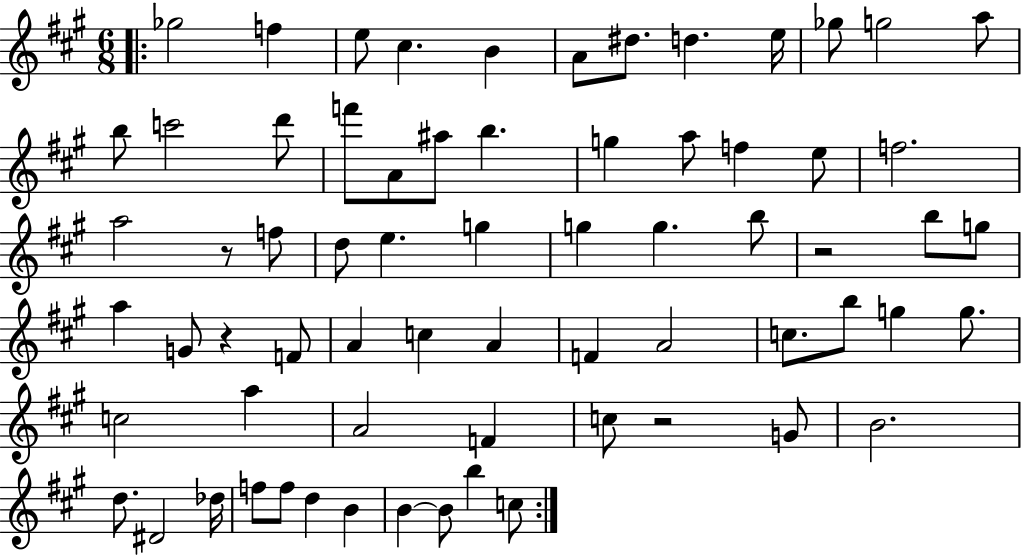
{
  \clef treble
  \numericTimeSignature
  \time 6/8
  \key a \major
  \repeat volta 2 { \bar ".|:" ges''2 f''4 | e''8 cis''4. b'4 | a'8 dis''8. d''4. e''16 | ges''8 g''2 a''8 | \break b''8 c'''2 d'''8 | f'''8 a'8 ais''8 b''4. | g''4 a''8 f''4 e''8 | f''2. | \break a''2 r8 f''8 | d''8 e''4. g''4 | g''4 g''4. b''8 | r2 b''8 g''8 | \break a''4 g'8 r4 f'8 | a'4 c''4 a'4 | f'4 a'2 | c''8. b''8 g''4 g''8. | \break c''2 a''4 | a'2 f'4 | c''8 r2 g'8 | b'2. | \break d''8. dis'2 des''16 | f''8 f''8 d''4 b'4 | b'4~ b'8 b''4 c''8 | }
}